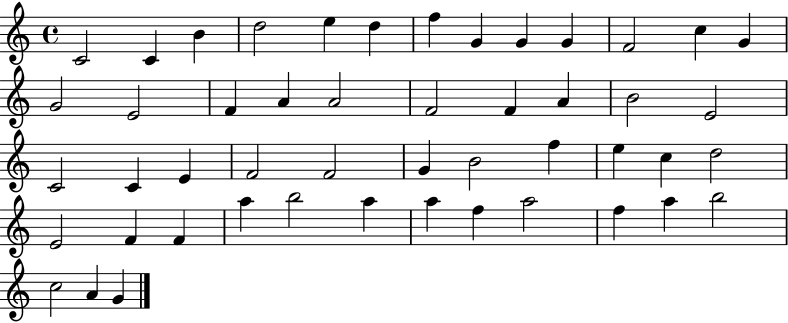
C4/h C4/q B4/q D5/h E5/q D5/q F5/q G4/q G4/q G4/q F4/h C5/q G4/q G4/h E4/h F4/q A4/q A4/h F4/h F4/q A4/q B4/h E4/h C4/h C4/q E4/q F4/h F4/h G4/q B4/h F5/q E5/q C5/q D5/h E4/h F4/q F4/q A5/q B5/h A5/q A5/q F5/q A5/h F5/q A5/q B5/h C5/h A4/q G4/q